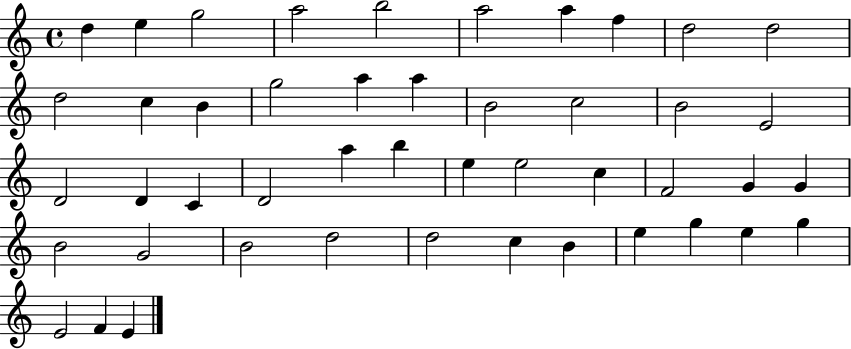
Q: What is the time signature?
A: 4/4